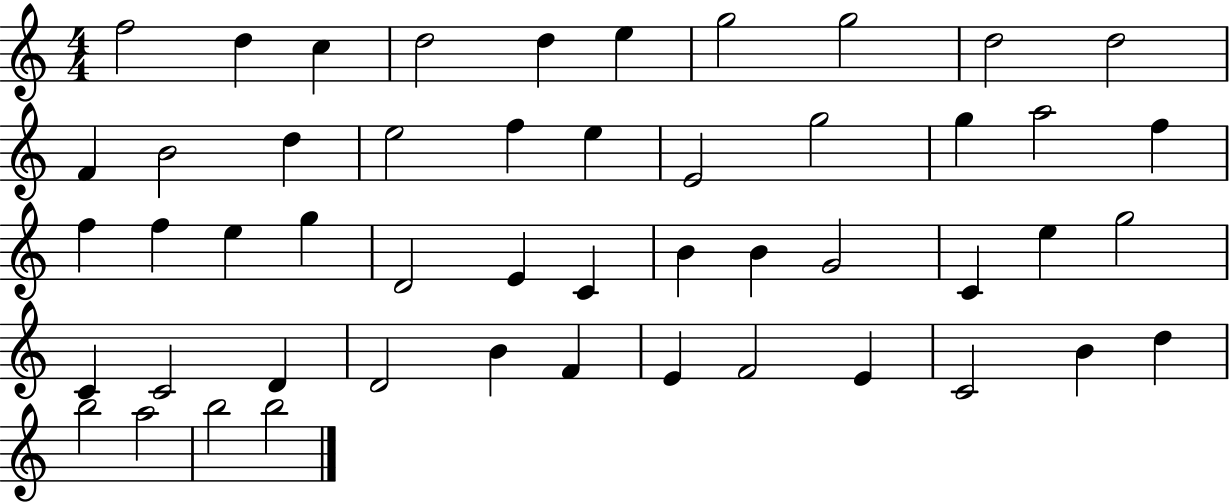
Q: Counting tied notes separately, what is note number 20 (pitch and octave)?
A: A5